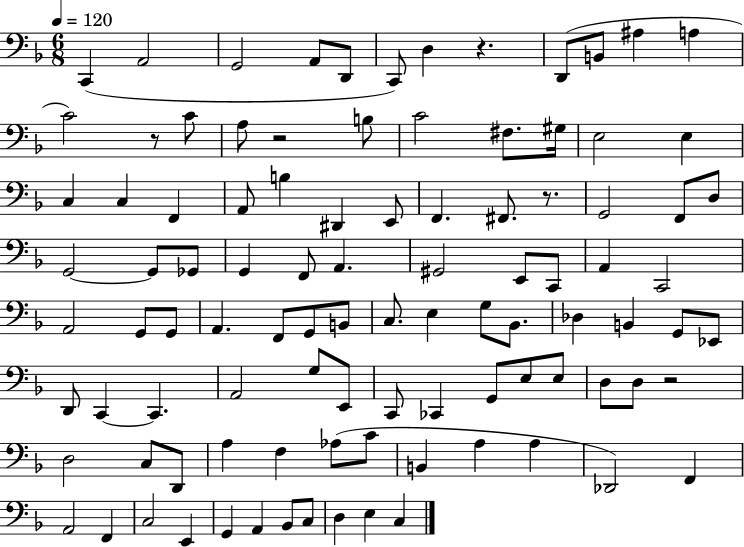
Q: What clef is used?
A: bass